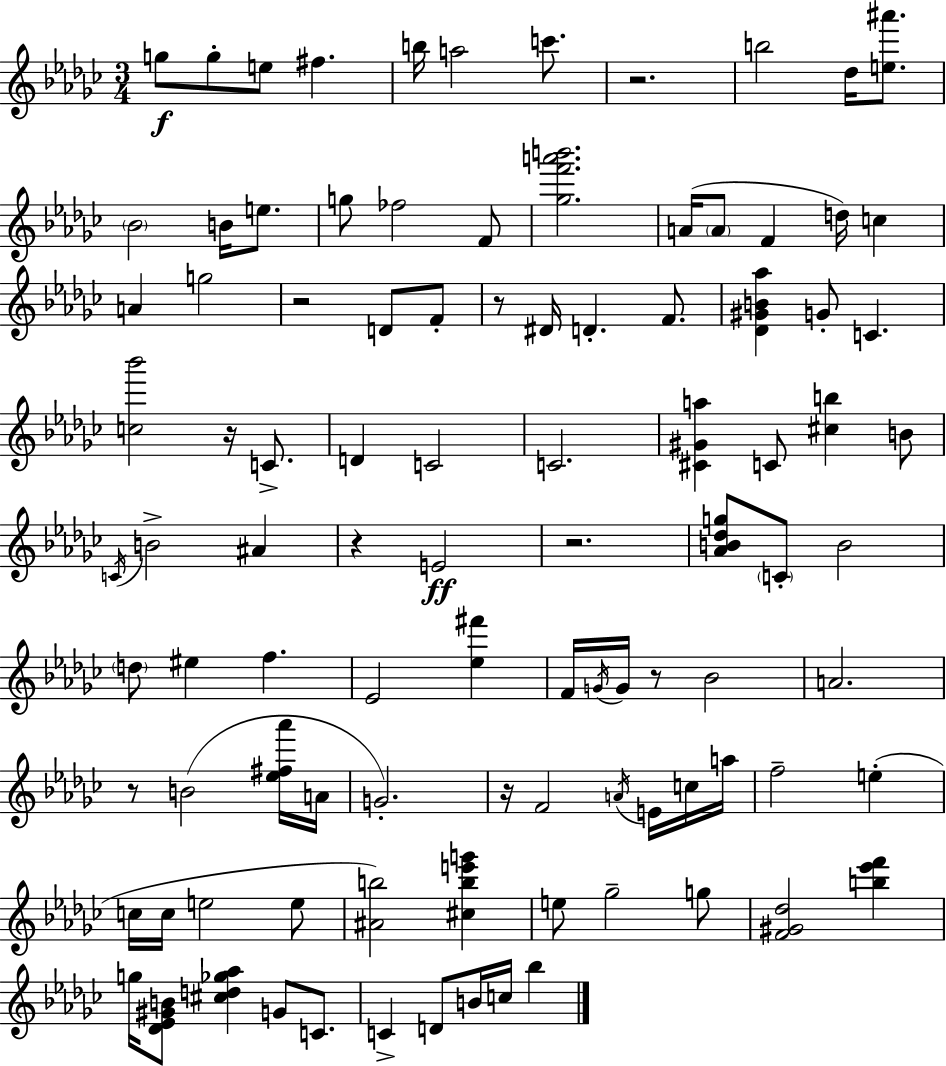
X:1
T:
M:3/4
L:1/8
K:Ebm
!f!=g .=g =e ^f3 | =b/2 =a4 =c'3/2 | z6 | =b4 d/2 [=e^a']3/2 |
B4 =B/2 =e3/2 | =g _f4 =F | [gf'=a'=b']6 | (=A/2 =A F2 =d/2) =c2 |
=A2 =g4 | z4 =D .F | z ^D/2 .=D3 F3/2 | [D^G=Ba]2 .=G =C3 |
[=cb']4 z/2 !accent!=C3/2 | =D2 =C4 | =C6 | [^C^G=a]2 =C [^c=b]2 =B |
{/=C/2} !accent!=B4 ^A2 | z2 !ff!=E4 | z6 | [A=Bd=g] .=C =B4 |
=d ^e2 f3 | E4 [e^f']2 | F/2 {/=G/2} =G/2 z B4 | =A6 |
z (=B4 [e^fa']/2 =A/2 | .=G6) | z/2 F4 {/=A/2} =E/2 =c/2 =a/2 | !tenuto!f4 (.=e2 |
=c/2 =c/2 =e4 =e | [^A=b]4) [^c=b=e'=g']2 | =e !tenuto!g4 =g | [F^Gd]4 [=be'f']2 |
=g/2 [DE^G=B] [^c=d_ga]2 =G =C3/2 | !accent!=C2 =D =B/2 =c/2 _b2 |]